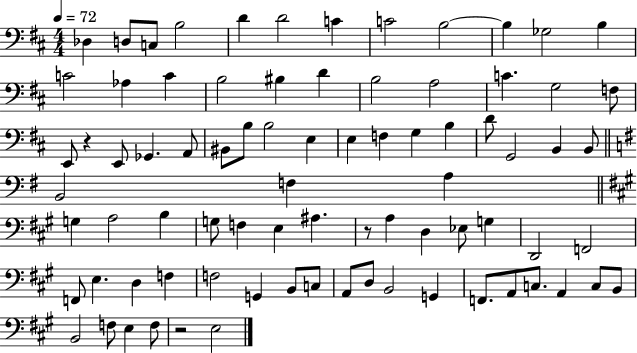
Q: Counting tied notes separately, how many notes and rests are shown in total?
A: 81